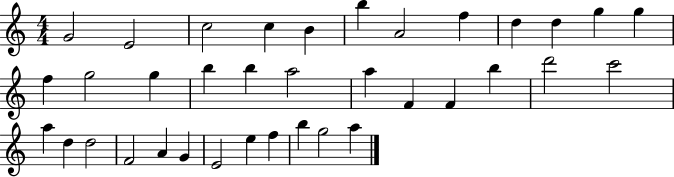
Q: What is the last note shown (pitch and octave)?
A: A5